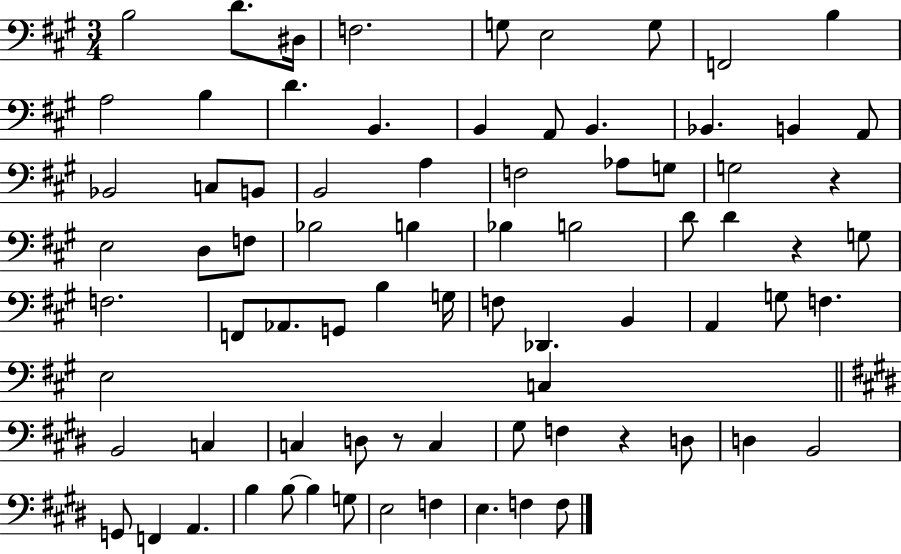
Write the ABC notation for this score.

X:1
T:
M:3/4
L:1/8
K:A clef=bass
B,4 D3/2 ^D,/2 | =F,6 | =G, E,4 =G, | =F,,4 B,2 |
A,4 B,2 | D3 B,,3 | B,,2 A,, B,,3 | _B,,3 =B,,2 A,, |
_B,,4 =C, =B,, | B,,4 A,2 | =F,4 _A, =G, | =G,4 z2 |
E,4 D, =F, | _B,4 =B,2 | _B,2 =B,4 | D D2 z2 =G, |
=F,6 | =F,, _A,,3/2 =G,, B,2 =G,/2 | =F, _D,,3 B,,2 | A,,2 =G, =F,3 |
E,4 =C,2 ||
K:E clef=bass
B,,4 =C,2 | =C,2 =D, z =C,2 | G, =F,2 z2 =D, | =D,2 B,,4 |
=G,, =F,,2 A,,3 | B,2 B,- B,2 =G, | E,4 =F,2 | E,3 =F,2 =F, |]